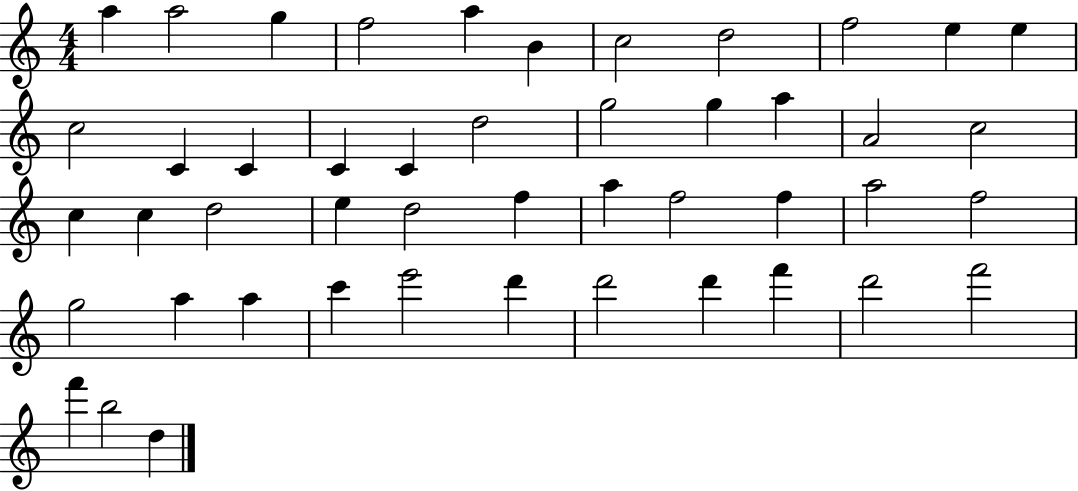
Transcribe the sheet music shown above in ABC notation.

X:1
T:
M:4/4
L:1/8
K:C
a2 a4 g2 | f4 a2 B2 | c4 d4 | f4 e2 e2 |
c4 C2 C2 | C2 C2 d4 | g4 g2 a2 | A4 c4 |
c2 c2 d4 | e2 d4 f2 | a2 f4 f2 | a4 f4 |
g4 a2 a2 | c'2 e'4 d'2 | d'4 d'2 f'2 | d'4 f'4 |
f'2 b4 d2 |]